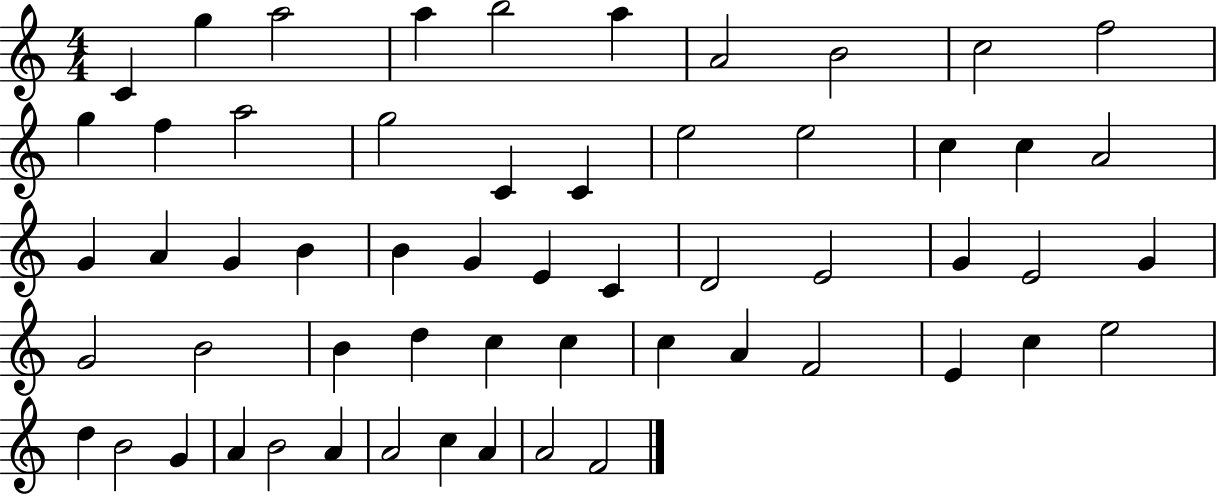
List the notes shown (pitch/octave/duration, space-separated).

C4/q G5/q A5/h A5/q B5/h A5/q A4/h B4/h C5/h F5/h G5/q F5/q A5/h G5/h C4/q C4/q E5/h E5/h C5/q C5/q A4/h G4/q A4/q G4/q B4/q B4/q G4/q E4/q C4/q D4/h E4/h G4/q E4/h G4/q G4/h B4/h B4/q D5/q C5/q C5/q C5/q A4/q F4/h E4/q C5/q E5/h D5/q B4/h G4/q A4/q B4/h A4/q A4/h C5/q A4/q A4/h F4/h